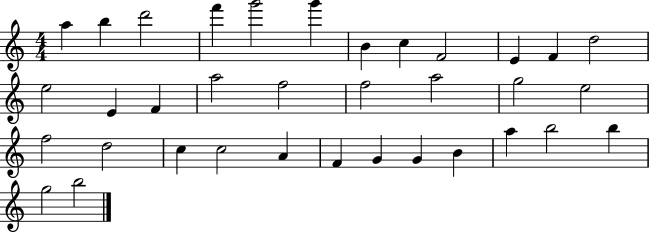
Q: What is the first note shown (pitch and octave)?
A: A5